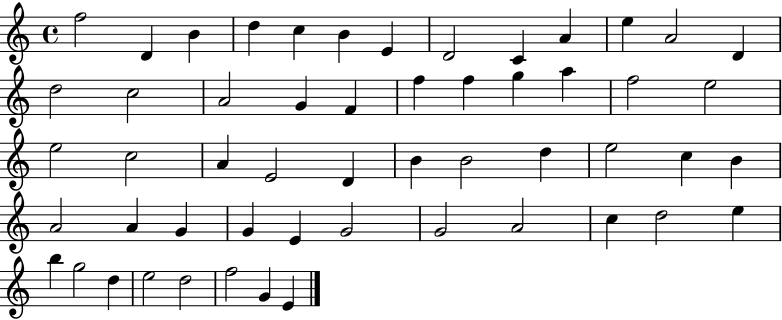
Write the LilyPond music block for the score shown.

{
  \clef treble
  \time 4/4
  \defaultTimeSignature
  \key c \major
  f''2 d'4 b'4 | d''4 c''4 b'4 e'4 | d'2 c'4 a'4 | e''4 a'2 d'4 | \break d''2 c''2 | a'2 g'4 f'4 | f''4 f''4 g''4 a''4 | f''2 e''2 | \break e''2 c''2 | a'4 e'2 d'4 | b'4 b'2 d''4 | e''2 c''4 b'4 | \break a'2 a'4 g'4 | g'4 e'4 g'2 | g'2 a'2 | c''4 d''2 e''4 | \break b''4 g''2 d''4 | e''2 d''2 | f''2 g'4 e'4 | \bar "|."
}